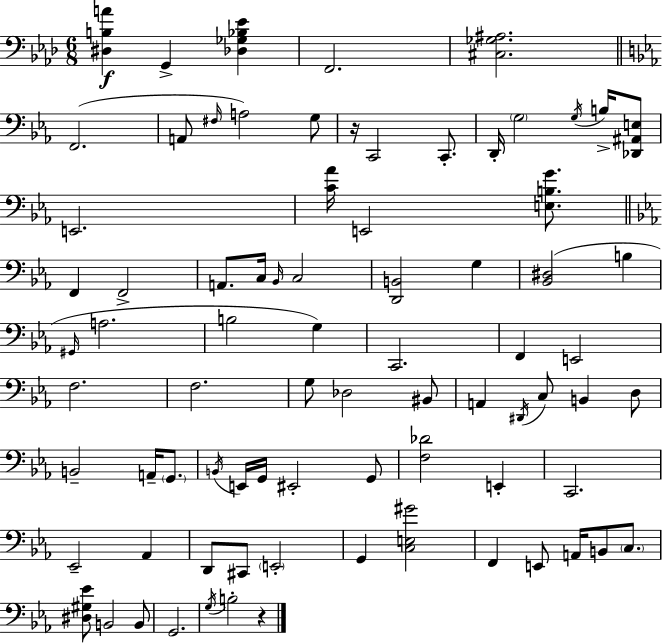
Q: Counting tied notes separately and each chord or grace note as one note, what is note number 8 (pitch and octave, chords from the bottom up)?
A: F#3